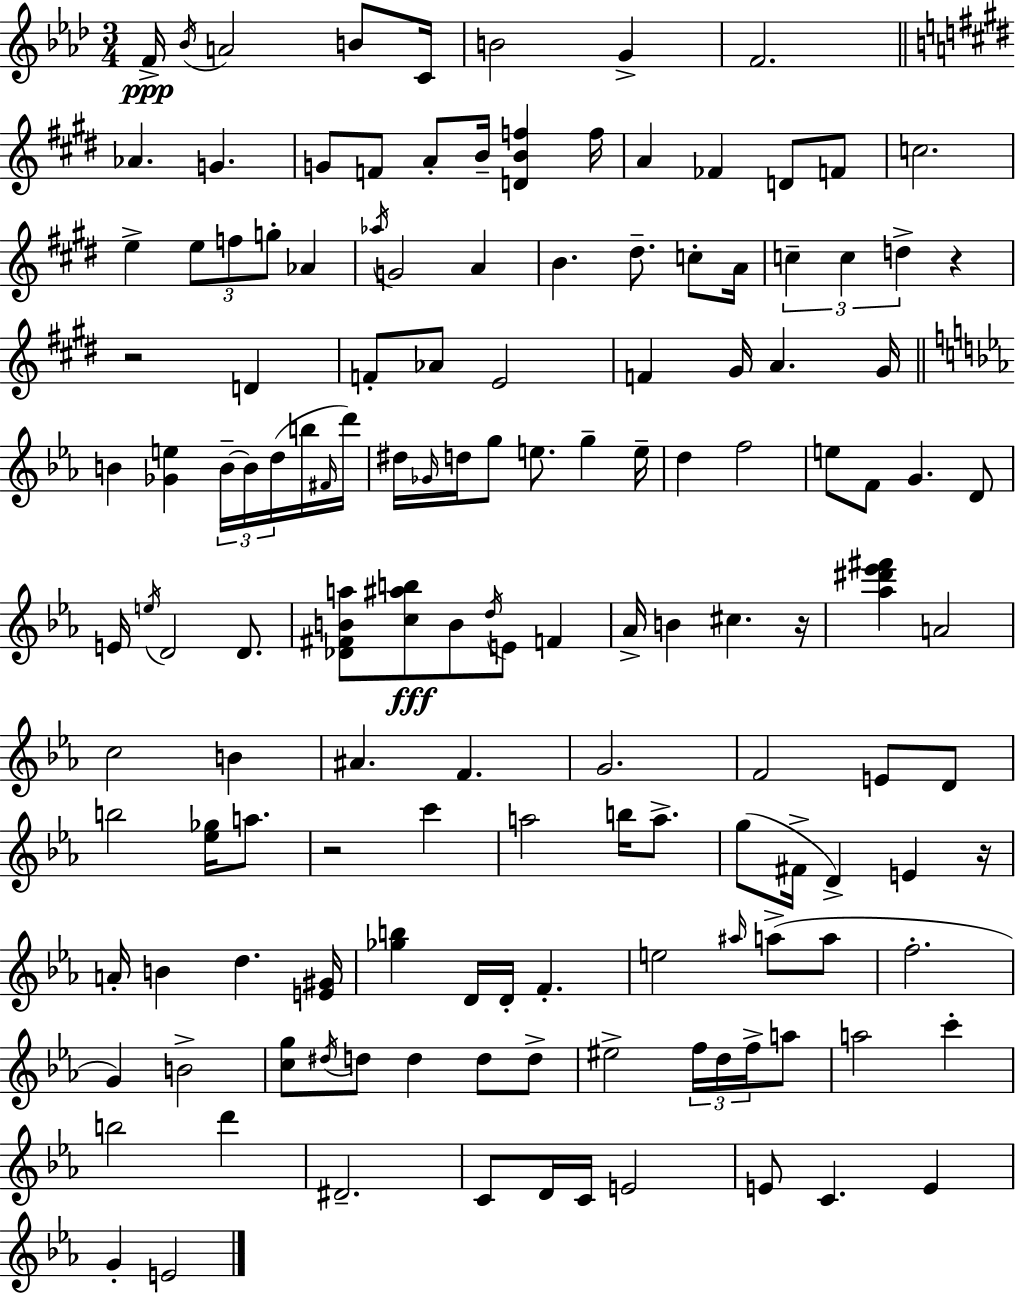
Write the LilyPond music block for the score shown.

{
  \clef treble
  \numericTimeSignature
  \time 3/4
  \key f \minor
  f'16->\ppp \acciaccatura { bes'16 } a'2 b'8 c'16 | b'2 g'4-> | f'2. | \bar "||" \break \key e \major aes'4. g'4. | g'8 f'8 a'8-. b'16-- <d' b' f''>4 f''16 | a'4 fes'4 d'8 f'8 | c''2. | \break e''4-> \tuplet 3/2 { e''8 f''8 g''8-. } aes'4 | \acciaccatura { aes''16 } g'2 a'4 | b'4. dis''8.-- c''8-. a'16 | \tuplet 3/2 { c''4-- c''4 d''4-> } r4 | \break r2 d'4 | f'8-. aes'8 e'2 | f'4 gis'16 a'4. gis'16 | \bar "||" \break \key ees \major b'4 <ges' e''>4 \tuplet 3/2 { b'16--~ b'16 d''16( } b''16 \grace { fis'16 }) d'''16 | dis''16 \grace { ges'16 } d''16 g''8 e''8. g''4-- e''16-- | d''4 f''2 | e''8 f'8 g'4. d'8 | \break e'16 \acciaccatura { e''16 } d'2 d'8. | <des' fis' b' a''>8 <c'' ais'' b''>8\fff b'8 \acciaccatura { d''16 } e'8 f'4 | aes'16-> b'4 cis''4. r16 | <aes'' dis''' ees''' fis'''>4 a'2 | \break c''2 b'4 | ais'4. f'4. | g'2. | f'2 e'8 d'8 | \break b''2 <ees'' ges''>16 a''8. | r2 c'''4 | a''2 b''16 a''8.-> | g''8( fis'16-> d'4->) e'4 r16 | \break a'16-. b'4 d''4. <e' gis'>16 | <ges'' b''>4 d'16 d'16-. f'4.-. | e''2 \grace { ais''16 }( a''8-> a''8 | f''2.-. | \break g'4) b'2-> | <c'' g''>8 \acciaccatura { dis''16 } d''8 d''4 d''8 d''8-> | eis''2-> \tuplet 3/2 { f''16 d''16 f''16-> } a''8 | a''2 c'''4-. | \break b''2 d'''4 | dis'2.-- | c'8 d'16 c'16 e'2 | e'8 c'4. e'4 | \break g'4-. e'2 | \bar "|."
}